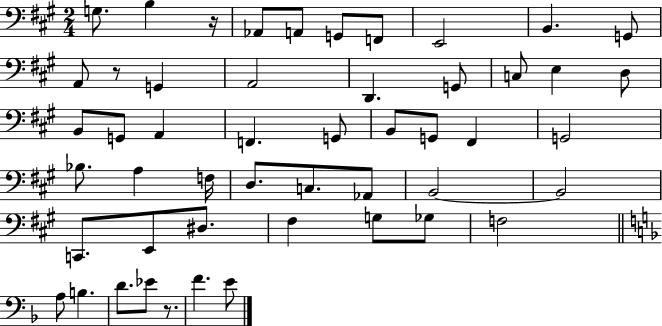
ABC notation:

X:1
T:
M:2/4
L:1/8
K:A clef=bass
=G,3/2 B,2 z/2 | _A,, =A,, =G,, =F,, | E,,4 | B,,3 =G,, |
A,, z =G,,2 | A,,4 | D,,3 =G,, | =C, E,2 D, |
B,, =G,, A,,2 | =F,,3 =G,, | B,, =G,, F,,2 | =G,,4 |
_B,3/2 A,2 =F,/2 | D,3/2 =C,3/2 _A,, | B,,4- | B,,4 |
=C,,3/2 E,, ^D,3/2 | F,2 =G, _G, | =F,4 ||
K:F clef=bass
A, =B,3 | D3/2 _E z3/2 | F3 E |]